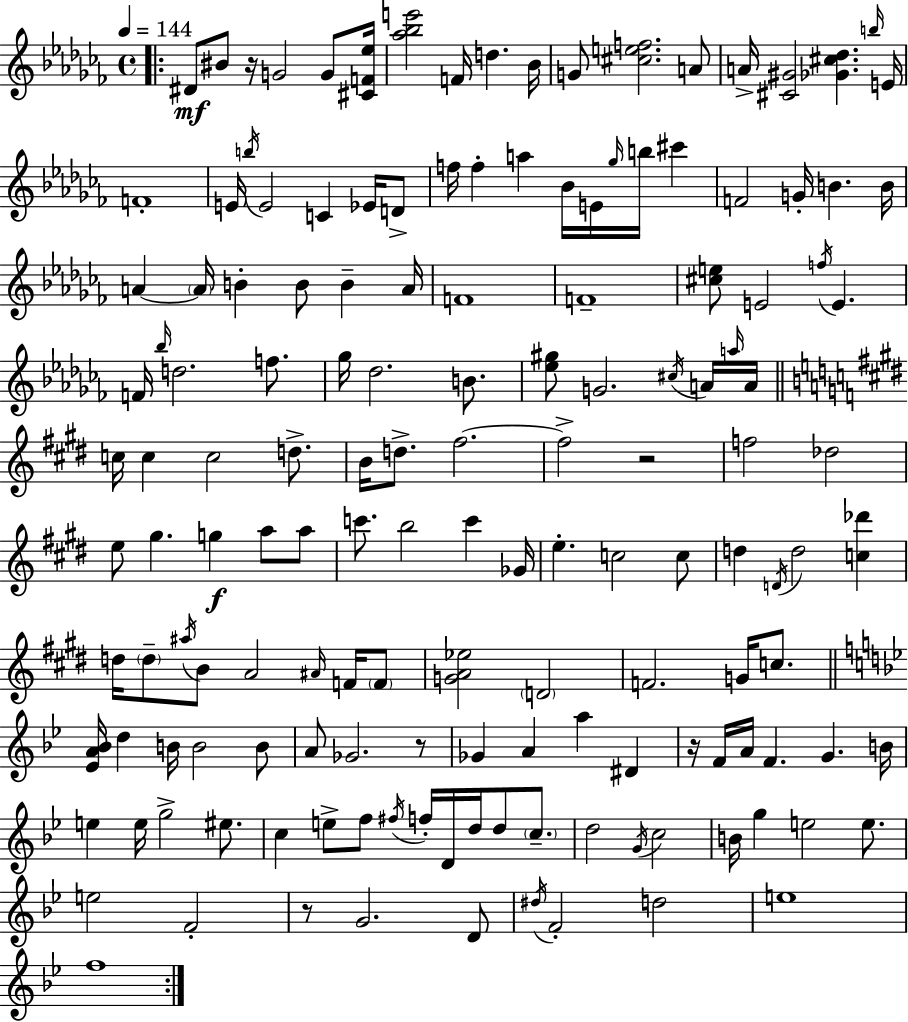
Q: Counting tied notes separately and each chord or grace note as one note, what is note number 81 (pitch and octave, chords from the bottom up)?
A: E5